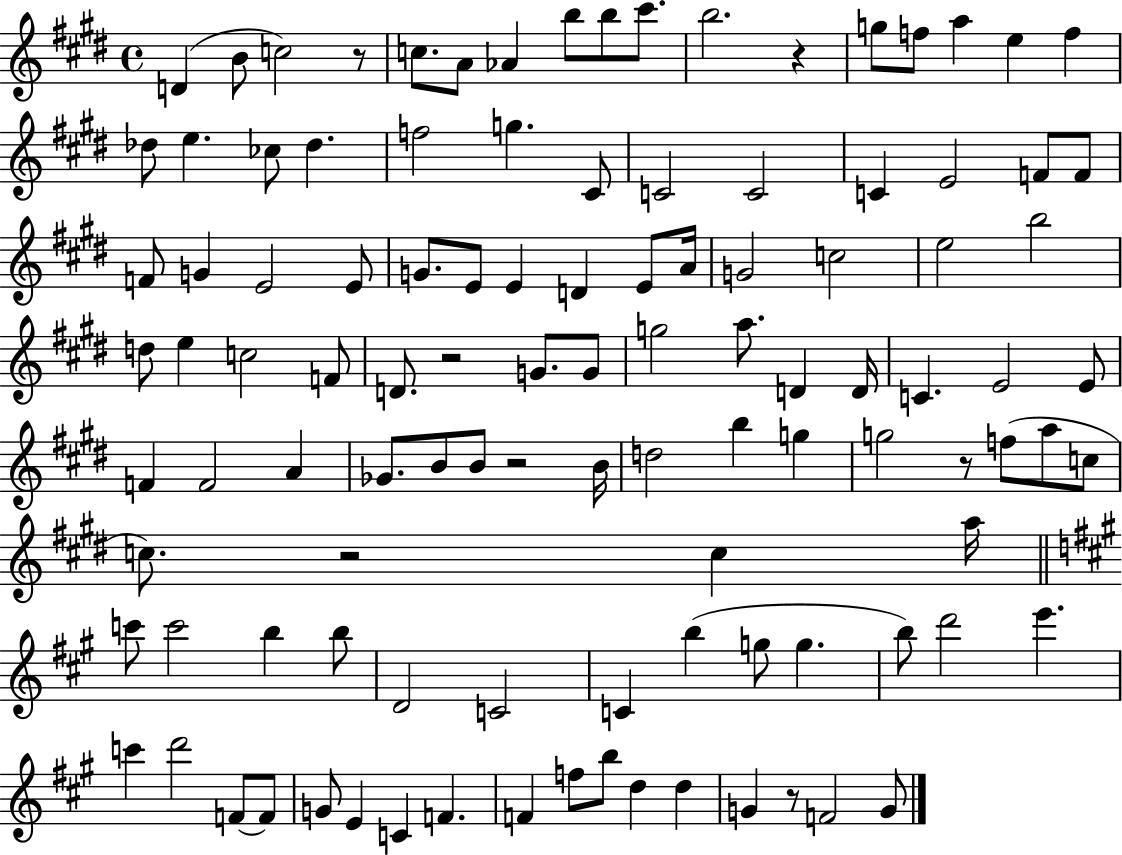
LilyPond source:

{
  \clef treble
  \time 4/4
  \defaultTimeSignature
  \key e \major
  d'4( b'8 c''2) r8 | c''8. a'8 aes'4 b''8 b''8 cis'''8. | b''2. r4 | g''8 f''8 a''4 e''4 f''4 | \break des''8 e''4. ces''8 des''4. | f''2 g''4. cis'8 | c'2 c'2 | c'4 e'2 f'8 f'8 | \break f'8 g'4 e'2 e'8 | g'8. e'8 e'4 d'4 e'8 a'16 | g'2 c''2 | e''2 b''2 | \break d''8 e''4 c''2 f'8 | d'8. r2 g'8. g'8 | g''2 a''8. d'4 d'16 | c'4. e'2 e'8 | \break f'4 f'2 a'4 | ges'8. b'8 b'8 r2 b'16 | d''2 b''4 g''4 | g''2 r8 f''8( a''8 c''8 | \break c''8.) r2 c''4 a''16 | \bar "||" \break \key a \major c'''8 c'''2 b''4 b''8 | d'2 c'2 | c'4 b''4( g''8 g''4. | b''8) d'''2 e'''4. | \break c'''4 d'''2 f'8~ f'8 | g'8 e'4 c'4 f'4. | f'4 f''8 b''8 d''4 d''4 | g'4 r8 f'2 g'8 | \break \bar "|."
}